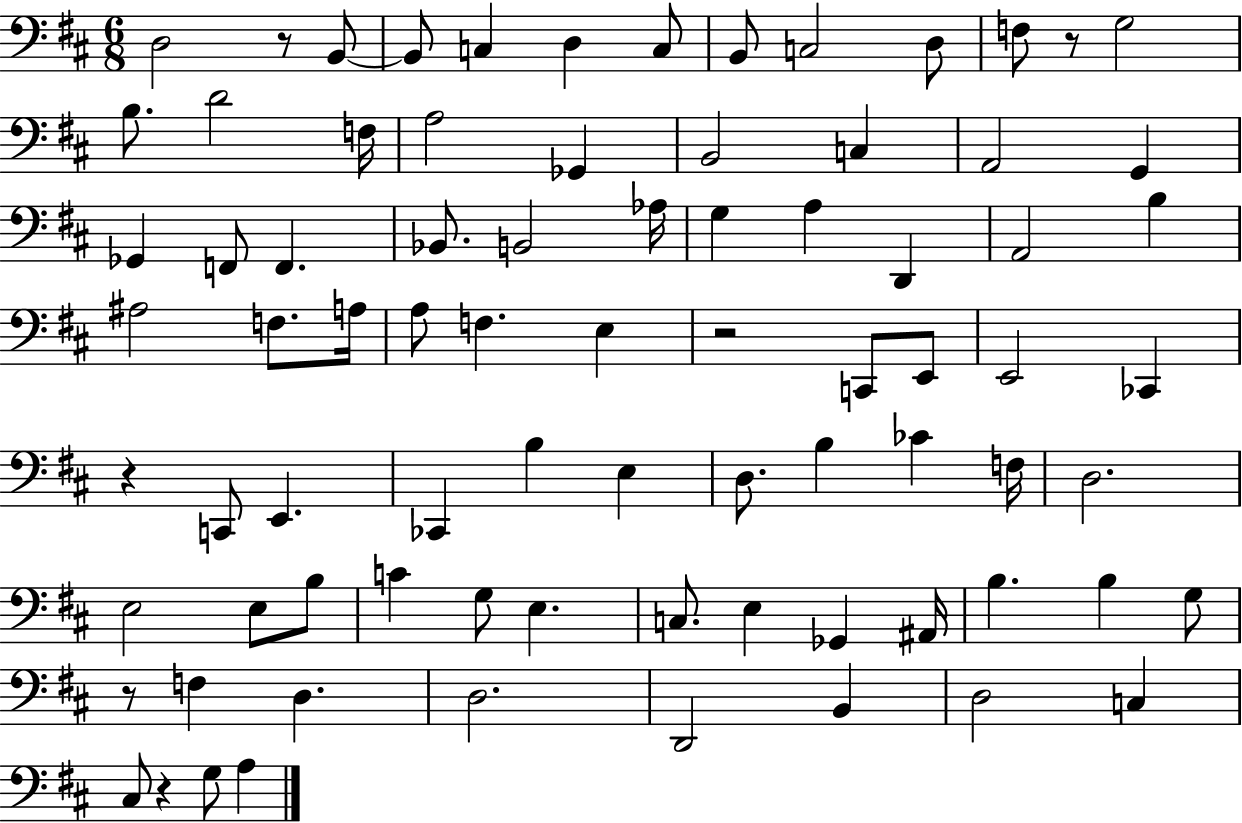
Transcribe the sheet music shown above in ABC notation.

X:1
T:
M:6/8
L:1/8
K:D clef=bass
D,4 z B,,- | B,, =C,2 D,2 =C, | B,, =C,4 D, | =F, z G,4 |
B,3/2 D4 =F,/2 | A,4 _G,,2 | B,,4 =C,2 | A,,4 G,,2 |
_G,,2 =F,, =F,,3 | _B,,3/2 =B,,4 _A,/2 | G,2 A,2 D,,2 | A,,4 B,2 |
^A,4 =F,3/2 =A,/2 | A, =F,3 E,2 | z4 =C,, E,, | E,,4 _C,,2 |
z2 =C,, E,,3 | _C,,2 B,2 E,2 | D,3/2 B,2 _C2 =F,/2 | D,6 |
E,4 E, B, | =C2 G, E,3 | =C,3/2 E,2 _G,,2 ^A,,/2 | B,3 B,2 G, |
z =F,2 D,3 | D,6 | D,,4 B,,2 | D,4 =C,2 |
C, z2 G, A,2 |]